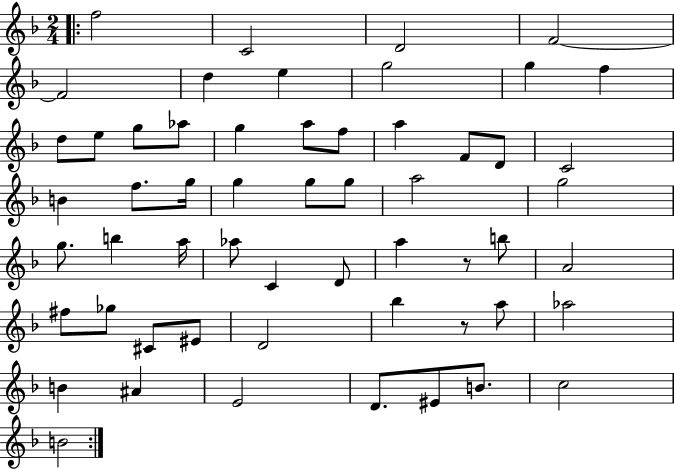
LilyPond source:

{
  \clef treble
  \numericTimeSignature
  \time 2/4
  \key f \major
  \repeat volta 2 { \bar ".|:" f''2 | c'2 | d'2 | f'2~ | \break f'2 | d''4 e''4 | g''2 | g''4 f''4 | \break d''8 e''8 g''8 aes''8 | g''4 a''8 f''8 | a''4 f'8 d'8 | c'2 | \break b'4 f''8. g''16 | g''4 g''8 g''8 | a''2 | g''2 | \break g''8. b''4 a''16 | aes''8 c'4 d'8 | a''4 r8 b''8 | a'2 | \break fis''8 ges''8 cis'8 eis'8 | d'2 | bes''4 r8 a''8 | aes''2 | \break b'4 ais'4 | e'2 | d'8. eis'8 b'8. | c''2 | \break b'2 | }
}